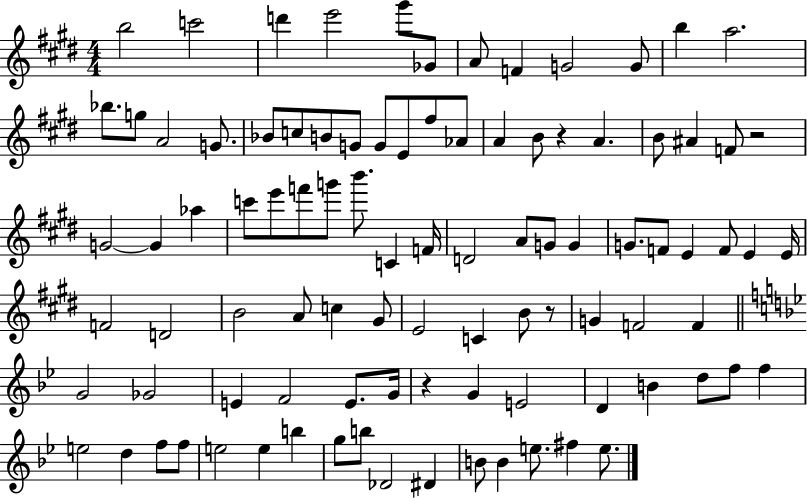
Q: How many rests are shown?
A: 4